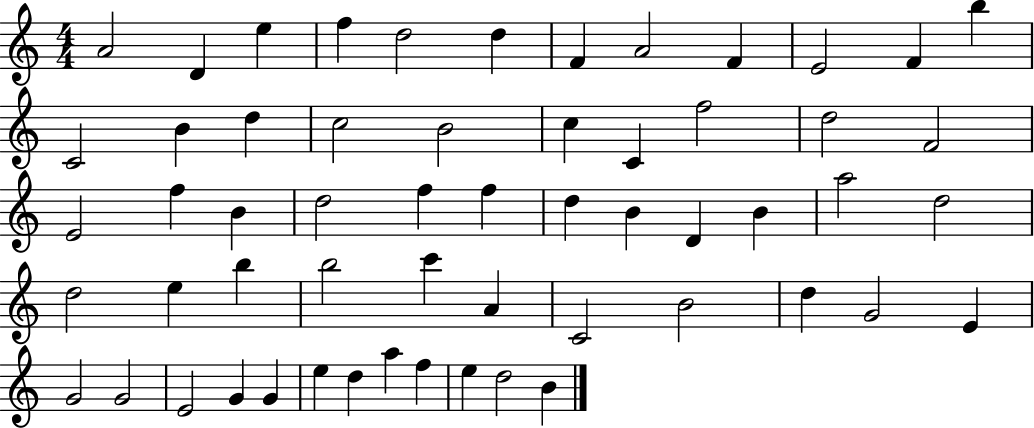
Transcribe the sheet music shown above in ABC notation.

X:1
T:
M:4/4
L:1/8
K:C
A4 D2 e2 | f2 d4 d2 | F2 A4 F2 | E4 F2 b2 |
C4 B2 d2 | c4 B4 | c2 C2 f4 | d4 F4 |
E4 f2 B2 | d4 f2 f2 | d2 B2 D2 B2 | a4 d4 |
d4 e2 b2 | b4 c'2 A2 | C4 B4 | d2 G4 E2 |
G4 G4 | E4 G2 G2 | e2 d2 a2 f2 | e2 d4 B2 |]